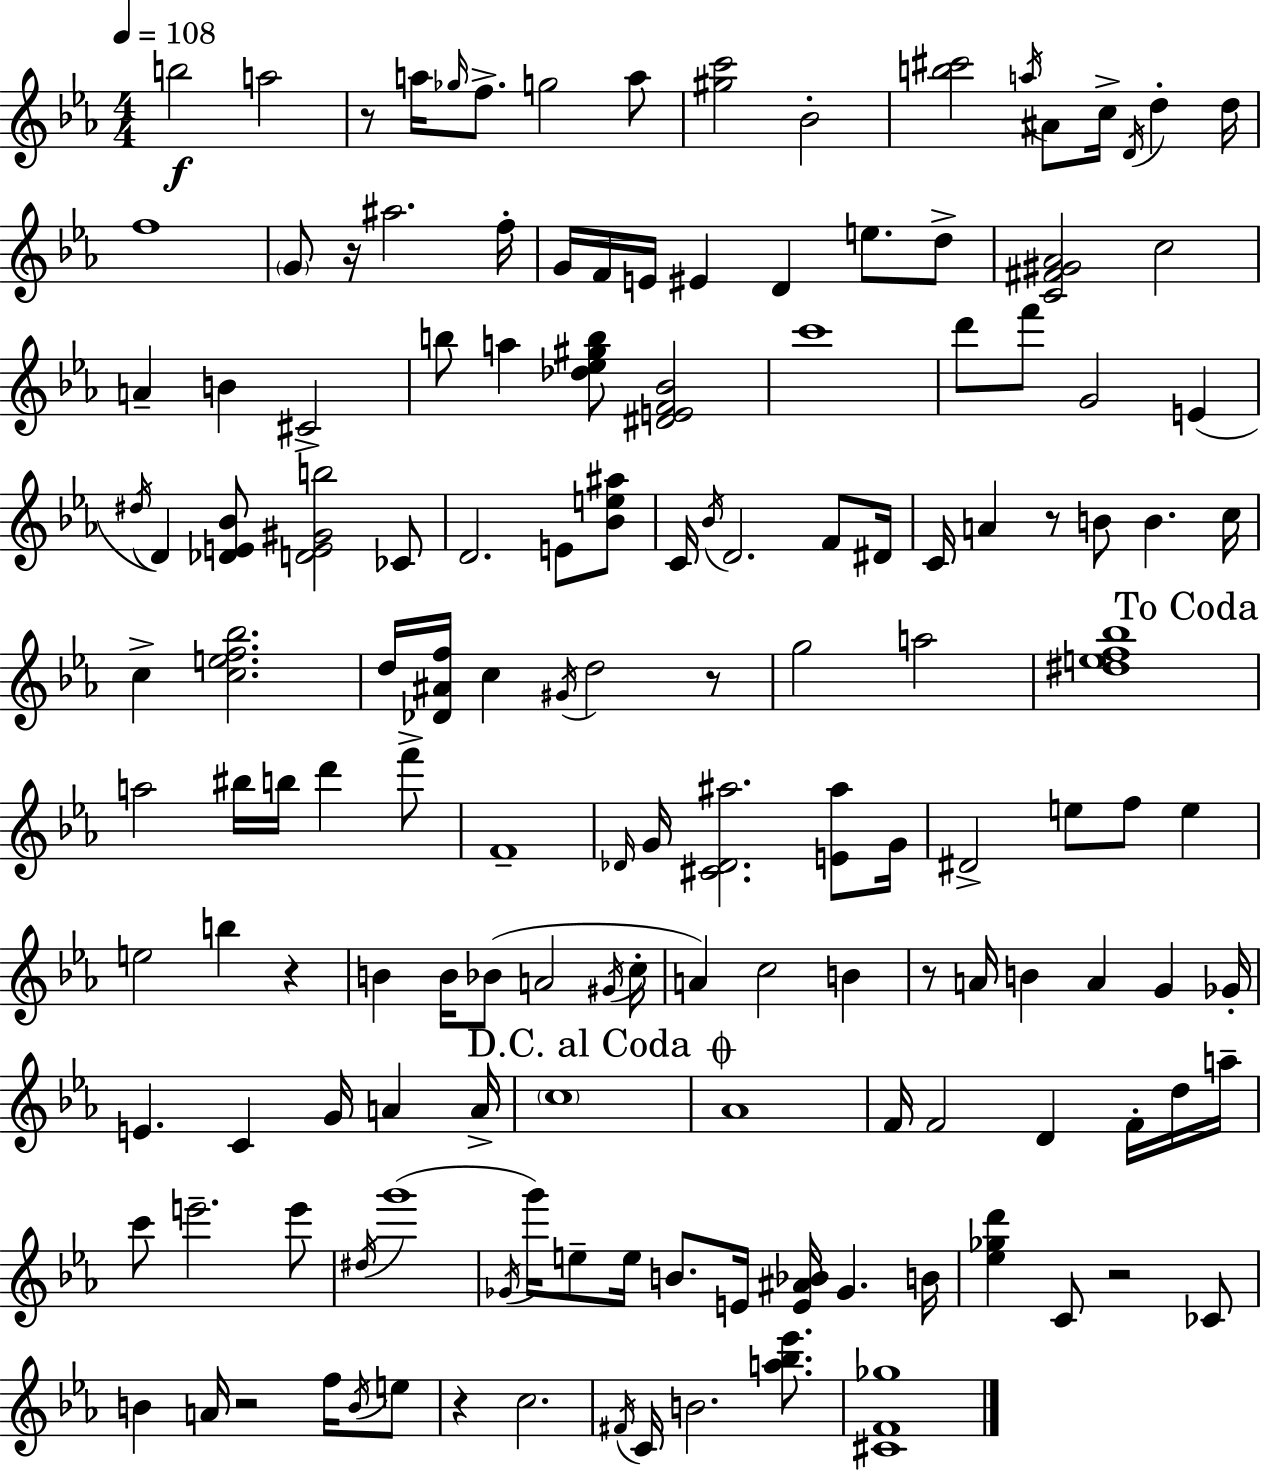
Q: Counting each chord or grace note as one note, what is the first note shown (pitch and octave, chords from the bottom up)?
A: B5